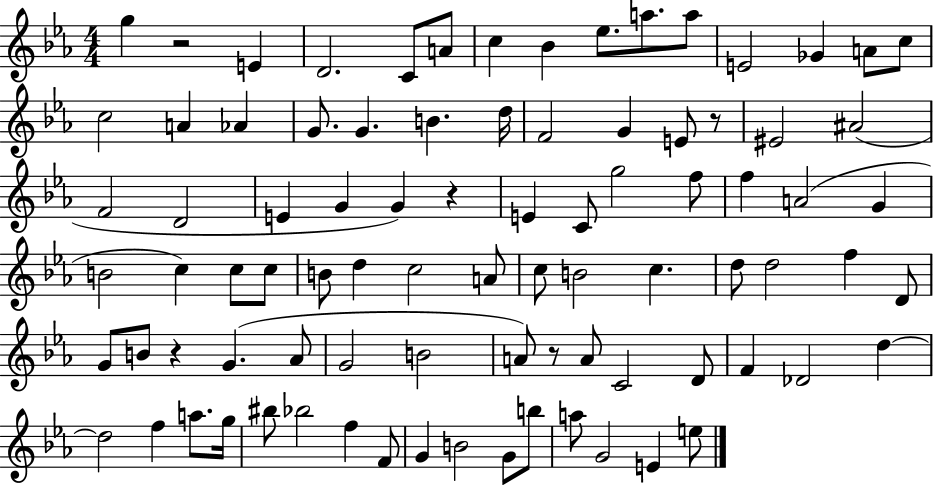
X:1
T:
M:4/4
L:1/8
K:Eb
g2 z4 =E2 | D6 C =A | c2 B2 e3/2 =a3/2 =a | =E4 _G2 =A c |
c4 =A2 _A2 | G3/2 G3 =B3 d/2 | F4 G2 =E z | ^E4 (^A4 |
F4 D4 | =E2 G2 G2) z2 | =E2 C g4 f | f2 (=A4 G2 |
=B4 c2) c c | =B d2 c4 =A | c =B4 c3 | d d4 f2 D |
G =B z2 (G3 A | G4 =B4 | =A) z =A C4 D | F2 _D4 =d2- |
d4 f2 =a3/2 g/2 | ^b _b4 f2 F | G2 =B4 G =b | =a G4 =E2 =e |]